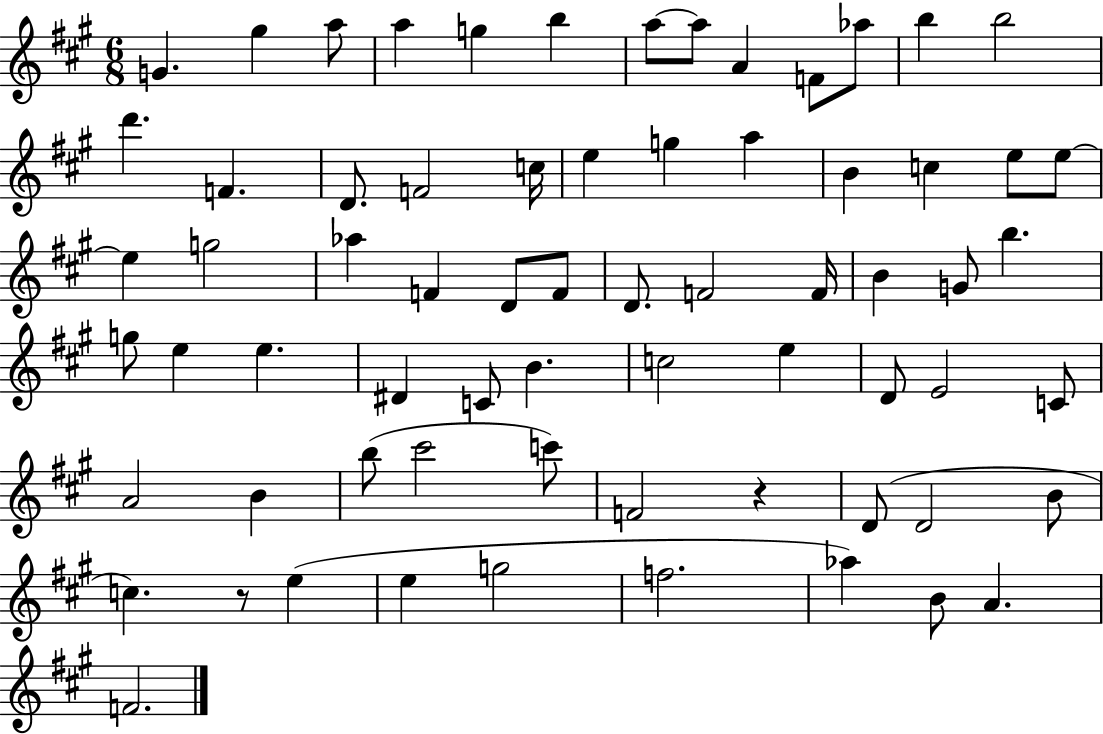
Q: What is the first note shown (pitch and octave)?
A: G4